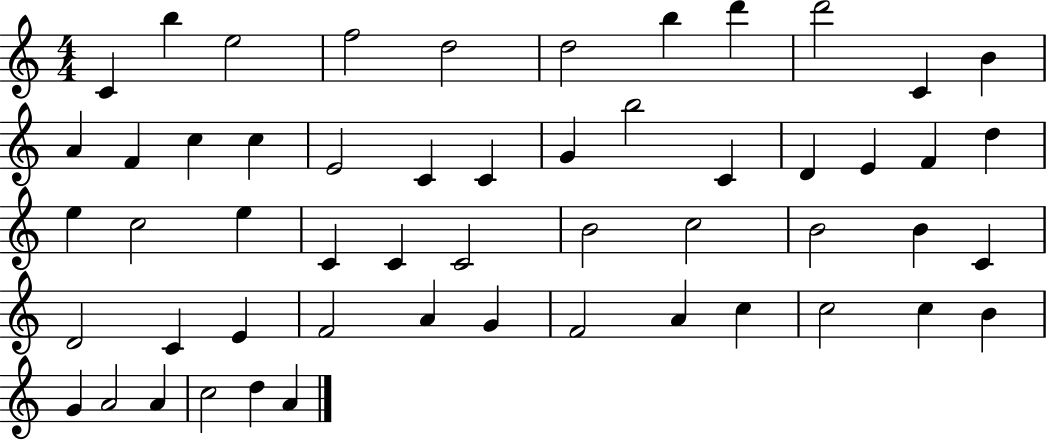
C4/q B5/q E5/h F5/h D5/h D5/h B5/q D6/q D6/h C4/q B4/q A4/q F4/q C5/q C5/q E4/h C4/q C4/q G4/q B5/h C4/q D4/q E4/q F4/q D5/q E5/q C5/h E5/q C4/q C4/q C4/h B4/h C5/h B4/h B4/q C4/q D4/h C4/q E4/q F4/h A4/q G4/q F4/h A4/q C5/q C5/h C5/q B4/q G4/q A4/h A4/q C5/h D5/q A4/q